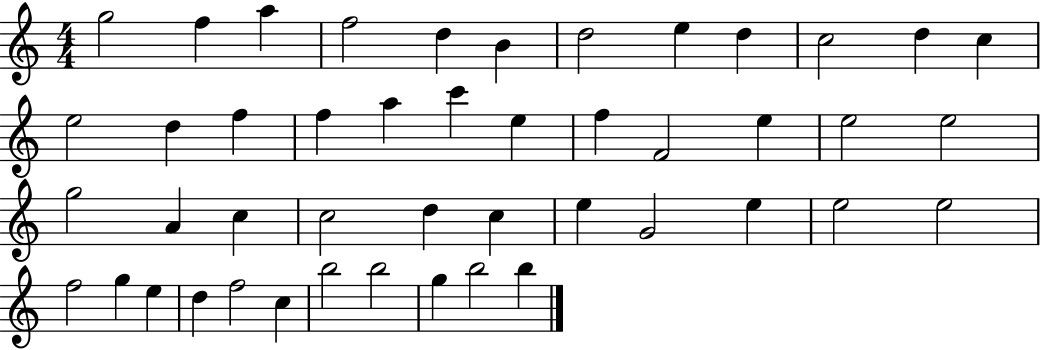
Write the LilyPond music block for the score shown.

{
  \clef treble
  \numericTimeSignature
  \time 4/4
  \key c \major
  g''2 f''4 a''4 | f''2 d''4 b'4 | d''2 e''4 d''4 | c''2 d''4 c''4 | \break e''2 d''4 f''4 | f''4 a''4 c'''4 e''4 | f''4 f'2 e''4 | e''2 e''2 | \break g''2 a'4 c''4 | c''2 d''4 c''4 | e''4 g'2 e''4 | e''2 e''2 | \break f''2 g''4 e''4 | d''4 f''2 c''4 | b''2 b''2 | g''4 b''2 b''4 | \break \bar "|."
}